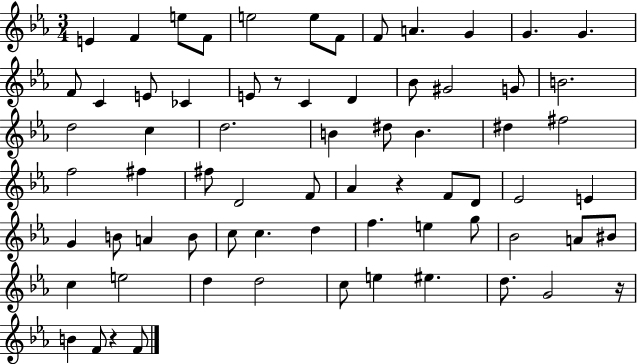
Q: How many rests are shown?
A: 4